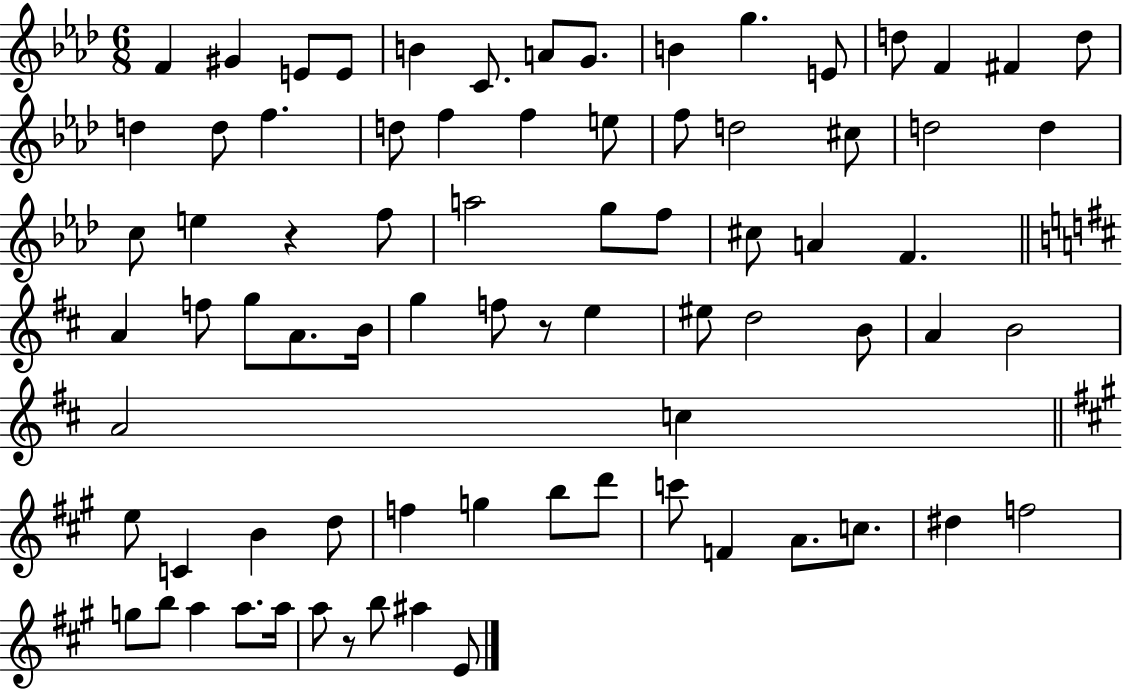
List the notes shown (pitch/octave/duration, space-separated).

F4/q G#4/q E4/e E4/e B4/q C4/e. A4/e G4/e. B4/q G5/q. E4/e D5/e F4/q F#4/q D5/e D5/q D5/e F5/q. D5/e F5/q F5/q E5/e F5/e D5/h C#5/e D5/h D5/q C5/e E5/q R/q F5/e A5/h G5/e F5/e C#5/e A4/q F4/q. A4/q F5/e G5/e A4/e. B4/s G5/q F5/e R/e E5/q E#5/e D5/h B4/e A4/q B4/h A4/h C5/q E5/e C4/q B4/q D5/e F5/q G5/q B5/e D6/e C6/e F4/q A4/e. C5/e. D#5/q F5/h G5/e B5/e A5/q A5/e. A5/s A5/e R/e B5/e A#5/q E4/e